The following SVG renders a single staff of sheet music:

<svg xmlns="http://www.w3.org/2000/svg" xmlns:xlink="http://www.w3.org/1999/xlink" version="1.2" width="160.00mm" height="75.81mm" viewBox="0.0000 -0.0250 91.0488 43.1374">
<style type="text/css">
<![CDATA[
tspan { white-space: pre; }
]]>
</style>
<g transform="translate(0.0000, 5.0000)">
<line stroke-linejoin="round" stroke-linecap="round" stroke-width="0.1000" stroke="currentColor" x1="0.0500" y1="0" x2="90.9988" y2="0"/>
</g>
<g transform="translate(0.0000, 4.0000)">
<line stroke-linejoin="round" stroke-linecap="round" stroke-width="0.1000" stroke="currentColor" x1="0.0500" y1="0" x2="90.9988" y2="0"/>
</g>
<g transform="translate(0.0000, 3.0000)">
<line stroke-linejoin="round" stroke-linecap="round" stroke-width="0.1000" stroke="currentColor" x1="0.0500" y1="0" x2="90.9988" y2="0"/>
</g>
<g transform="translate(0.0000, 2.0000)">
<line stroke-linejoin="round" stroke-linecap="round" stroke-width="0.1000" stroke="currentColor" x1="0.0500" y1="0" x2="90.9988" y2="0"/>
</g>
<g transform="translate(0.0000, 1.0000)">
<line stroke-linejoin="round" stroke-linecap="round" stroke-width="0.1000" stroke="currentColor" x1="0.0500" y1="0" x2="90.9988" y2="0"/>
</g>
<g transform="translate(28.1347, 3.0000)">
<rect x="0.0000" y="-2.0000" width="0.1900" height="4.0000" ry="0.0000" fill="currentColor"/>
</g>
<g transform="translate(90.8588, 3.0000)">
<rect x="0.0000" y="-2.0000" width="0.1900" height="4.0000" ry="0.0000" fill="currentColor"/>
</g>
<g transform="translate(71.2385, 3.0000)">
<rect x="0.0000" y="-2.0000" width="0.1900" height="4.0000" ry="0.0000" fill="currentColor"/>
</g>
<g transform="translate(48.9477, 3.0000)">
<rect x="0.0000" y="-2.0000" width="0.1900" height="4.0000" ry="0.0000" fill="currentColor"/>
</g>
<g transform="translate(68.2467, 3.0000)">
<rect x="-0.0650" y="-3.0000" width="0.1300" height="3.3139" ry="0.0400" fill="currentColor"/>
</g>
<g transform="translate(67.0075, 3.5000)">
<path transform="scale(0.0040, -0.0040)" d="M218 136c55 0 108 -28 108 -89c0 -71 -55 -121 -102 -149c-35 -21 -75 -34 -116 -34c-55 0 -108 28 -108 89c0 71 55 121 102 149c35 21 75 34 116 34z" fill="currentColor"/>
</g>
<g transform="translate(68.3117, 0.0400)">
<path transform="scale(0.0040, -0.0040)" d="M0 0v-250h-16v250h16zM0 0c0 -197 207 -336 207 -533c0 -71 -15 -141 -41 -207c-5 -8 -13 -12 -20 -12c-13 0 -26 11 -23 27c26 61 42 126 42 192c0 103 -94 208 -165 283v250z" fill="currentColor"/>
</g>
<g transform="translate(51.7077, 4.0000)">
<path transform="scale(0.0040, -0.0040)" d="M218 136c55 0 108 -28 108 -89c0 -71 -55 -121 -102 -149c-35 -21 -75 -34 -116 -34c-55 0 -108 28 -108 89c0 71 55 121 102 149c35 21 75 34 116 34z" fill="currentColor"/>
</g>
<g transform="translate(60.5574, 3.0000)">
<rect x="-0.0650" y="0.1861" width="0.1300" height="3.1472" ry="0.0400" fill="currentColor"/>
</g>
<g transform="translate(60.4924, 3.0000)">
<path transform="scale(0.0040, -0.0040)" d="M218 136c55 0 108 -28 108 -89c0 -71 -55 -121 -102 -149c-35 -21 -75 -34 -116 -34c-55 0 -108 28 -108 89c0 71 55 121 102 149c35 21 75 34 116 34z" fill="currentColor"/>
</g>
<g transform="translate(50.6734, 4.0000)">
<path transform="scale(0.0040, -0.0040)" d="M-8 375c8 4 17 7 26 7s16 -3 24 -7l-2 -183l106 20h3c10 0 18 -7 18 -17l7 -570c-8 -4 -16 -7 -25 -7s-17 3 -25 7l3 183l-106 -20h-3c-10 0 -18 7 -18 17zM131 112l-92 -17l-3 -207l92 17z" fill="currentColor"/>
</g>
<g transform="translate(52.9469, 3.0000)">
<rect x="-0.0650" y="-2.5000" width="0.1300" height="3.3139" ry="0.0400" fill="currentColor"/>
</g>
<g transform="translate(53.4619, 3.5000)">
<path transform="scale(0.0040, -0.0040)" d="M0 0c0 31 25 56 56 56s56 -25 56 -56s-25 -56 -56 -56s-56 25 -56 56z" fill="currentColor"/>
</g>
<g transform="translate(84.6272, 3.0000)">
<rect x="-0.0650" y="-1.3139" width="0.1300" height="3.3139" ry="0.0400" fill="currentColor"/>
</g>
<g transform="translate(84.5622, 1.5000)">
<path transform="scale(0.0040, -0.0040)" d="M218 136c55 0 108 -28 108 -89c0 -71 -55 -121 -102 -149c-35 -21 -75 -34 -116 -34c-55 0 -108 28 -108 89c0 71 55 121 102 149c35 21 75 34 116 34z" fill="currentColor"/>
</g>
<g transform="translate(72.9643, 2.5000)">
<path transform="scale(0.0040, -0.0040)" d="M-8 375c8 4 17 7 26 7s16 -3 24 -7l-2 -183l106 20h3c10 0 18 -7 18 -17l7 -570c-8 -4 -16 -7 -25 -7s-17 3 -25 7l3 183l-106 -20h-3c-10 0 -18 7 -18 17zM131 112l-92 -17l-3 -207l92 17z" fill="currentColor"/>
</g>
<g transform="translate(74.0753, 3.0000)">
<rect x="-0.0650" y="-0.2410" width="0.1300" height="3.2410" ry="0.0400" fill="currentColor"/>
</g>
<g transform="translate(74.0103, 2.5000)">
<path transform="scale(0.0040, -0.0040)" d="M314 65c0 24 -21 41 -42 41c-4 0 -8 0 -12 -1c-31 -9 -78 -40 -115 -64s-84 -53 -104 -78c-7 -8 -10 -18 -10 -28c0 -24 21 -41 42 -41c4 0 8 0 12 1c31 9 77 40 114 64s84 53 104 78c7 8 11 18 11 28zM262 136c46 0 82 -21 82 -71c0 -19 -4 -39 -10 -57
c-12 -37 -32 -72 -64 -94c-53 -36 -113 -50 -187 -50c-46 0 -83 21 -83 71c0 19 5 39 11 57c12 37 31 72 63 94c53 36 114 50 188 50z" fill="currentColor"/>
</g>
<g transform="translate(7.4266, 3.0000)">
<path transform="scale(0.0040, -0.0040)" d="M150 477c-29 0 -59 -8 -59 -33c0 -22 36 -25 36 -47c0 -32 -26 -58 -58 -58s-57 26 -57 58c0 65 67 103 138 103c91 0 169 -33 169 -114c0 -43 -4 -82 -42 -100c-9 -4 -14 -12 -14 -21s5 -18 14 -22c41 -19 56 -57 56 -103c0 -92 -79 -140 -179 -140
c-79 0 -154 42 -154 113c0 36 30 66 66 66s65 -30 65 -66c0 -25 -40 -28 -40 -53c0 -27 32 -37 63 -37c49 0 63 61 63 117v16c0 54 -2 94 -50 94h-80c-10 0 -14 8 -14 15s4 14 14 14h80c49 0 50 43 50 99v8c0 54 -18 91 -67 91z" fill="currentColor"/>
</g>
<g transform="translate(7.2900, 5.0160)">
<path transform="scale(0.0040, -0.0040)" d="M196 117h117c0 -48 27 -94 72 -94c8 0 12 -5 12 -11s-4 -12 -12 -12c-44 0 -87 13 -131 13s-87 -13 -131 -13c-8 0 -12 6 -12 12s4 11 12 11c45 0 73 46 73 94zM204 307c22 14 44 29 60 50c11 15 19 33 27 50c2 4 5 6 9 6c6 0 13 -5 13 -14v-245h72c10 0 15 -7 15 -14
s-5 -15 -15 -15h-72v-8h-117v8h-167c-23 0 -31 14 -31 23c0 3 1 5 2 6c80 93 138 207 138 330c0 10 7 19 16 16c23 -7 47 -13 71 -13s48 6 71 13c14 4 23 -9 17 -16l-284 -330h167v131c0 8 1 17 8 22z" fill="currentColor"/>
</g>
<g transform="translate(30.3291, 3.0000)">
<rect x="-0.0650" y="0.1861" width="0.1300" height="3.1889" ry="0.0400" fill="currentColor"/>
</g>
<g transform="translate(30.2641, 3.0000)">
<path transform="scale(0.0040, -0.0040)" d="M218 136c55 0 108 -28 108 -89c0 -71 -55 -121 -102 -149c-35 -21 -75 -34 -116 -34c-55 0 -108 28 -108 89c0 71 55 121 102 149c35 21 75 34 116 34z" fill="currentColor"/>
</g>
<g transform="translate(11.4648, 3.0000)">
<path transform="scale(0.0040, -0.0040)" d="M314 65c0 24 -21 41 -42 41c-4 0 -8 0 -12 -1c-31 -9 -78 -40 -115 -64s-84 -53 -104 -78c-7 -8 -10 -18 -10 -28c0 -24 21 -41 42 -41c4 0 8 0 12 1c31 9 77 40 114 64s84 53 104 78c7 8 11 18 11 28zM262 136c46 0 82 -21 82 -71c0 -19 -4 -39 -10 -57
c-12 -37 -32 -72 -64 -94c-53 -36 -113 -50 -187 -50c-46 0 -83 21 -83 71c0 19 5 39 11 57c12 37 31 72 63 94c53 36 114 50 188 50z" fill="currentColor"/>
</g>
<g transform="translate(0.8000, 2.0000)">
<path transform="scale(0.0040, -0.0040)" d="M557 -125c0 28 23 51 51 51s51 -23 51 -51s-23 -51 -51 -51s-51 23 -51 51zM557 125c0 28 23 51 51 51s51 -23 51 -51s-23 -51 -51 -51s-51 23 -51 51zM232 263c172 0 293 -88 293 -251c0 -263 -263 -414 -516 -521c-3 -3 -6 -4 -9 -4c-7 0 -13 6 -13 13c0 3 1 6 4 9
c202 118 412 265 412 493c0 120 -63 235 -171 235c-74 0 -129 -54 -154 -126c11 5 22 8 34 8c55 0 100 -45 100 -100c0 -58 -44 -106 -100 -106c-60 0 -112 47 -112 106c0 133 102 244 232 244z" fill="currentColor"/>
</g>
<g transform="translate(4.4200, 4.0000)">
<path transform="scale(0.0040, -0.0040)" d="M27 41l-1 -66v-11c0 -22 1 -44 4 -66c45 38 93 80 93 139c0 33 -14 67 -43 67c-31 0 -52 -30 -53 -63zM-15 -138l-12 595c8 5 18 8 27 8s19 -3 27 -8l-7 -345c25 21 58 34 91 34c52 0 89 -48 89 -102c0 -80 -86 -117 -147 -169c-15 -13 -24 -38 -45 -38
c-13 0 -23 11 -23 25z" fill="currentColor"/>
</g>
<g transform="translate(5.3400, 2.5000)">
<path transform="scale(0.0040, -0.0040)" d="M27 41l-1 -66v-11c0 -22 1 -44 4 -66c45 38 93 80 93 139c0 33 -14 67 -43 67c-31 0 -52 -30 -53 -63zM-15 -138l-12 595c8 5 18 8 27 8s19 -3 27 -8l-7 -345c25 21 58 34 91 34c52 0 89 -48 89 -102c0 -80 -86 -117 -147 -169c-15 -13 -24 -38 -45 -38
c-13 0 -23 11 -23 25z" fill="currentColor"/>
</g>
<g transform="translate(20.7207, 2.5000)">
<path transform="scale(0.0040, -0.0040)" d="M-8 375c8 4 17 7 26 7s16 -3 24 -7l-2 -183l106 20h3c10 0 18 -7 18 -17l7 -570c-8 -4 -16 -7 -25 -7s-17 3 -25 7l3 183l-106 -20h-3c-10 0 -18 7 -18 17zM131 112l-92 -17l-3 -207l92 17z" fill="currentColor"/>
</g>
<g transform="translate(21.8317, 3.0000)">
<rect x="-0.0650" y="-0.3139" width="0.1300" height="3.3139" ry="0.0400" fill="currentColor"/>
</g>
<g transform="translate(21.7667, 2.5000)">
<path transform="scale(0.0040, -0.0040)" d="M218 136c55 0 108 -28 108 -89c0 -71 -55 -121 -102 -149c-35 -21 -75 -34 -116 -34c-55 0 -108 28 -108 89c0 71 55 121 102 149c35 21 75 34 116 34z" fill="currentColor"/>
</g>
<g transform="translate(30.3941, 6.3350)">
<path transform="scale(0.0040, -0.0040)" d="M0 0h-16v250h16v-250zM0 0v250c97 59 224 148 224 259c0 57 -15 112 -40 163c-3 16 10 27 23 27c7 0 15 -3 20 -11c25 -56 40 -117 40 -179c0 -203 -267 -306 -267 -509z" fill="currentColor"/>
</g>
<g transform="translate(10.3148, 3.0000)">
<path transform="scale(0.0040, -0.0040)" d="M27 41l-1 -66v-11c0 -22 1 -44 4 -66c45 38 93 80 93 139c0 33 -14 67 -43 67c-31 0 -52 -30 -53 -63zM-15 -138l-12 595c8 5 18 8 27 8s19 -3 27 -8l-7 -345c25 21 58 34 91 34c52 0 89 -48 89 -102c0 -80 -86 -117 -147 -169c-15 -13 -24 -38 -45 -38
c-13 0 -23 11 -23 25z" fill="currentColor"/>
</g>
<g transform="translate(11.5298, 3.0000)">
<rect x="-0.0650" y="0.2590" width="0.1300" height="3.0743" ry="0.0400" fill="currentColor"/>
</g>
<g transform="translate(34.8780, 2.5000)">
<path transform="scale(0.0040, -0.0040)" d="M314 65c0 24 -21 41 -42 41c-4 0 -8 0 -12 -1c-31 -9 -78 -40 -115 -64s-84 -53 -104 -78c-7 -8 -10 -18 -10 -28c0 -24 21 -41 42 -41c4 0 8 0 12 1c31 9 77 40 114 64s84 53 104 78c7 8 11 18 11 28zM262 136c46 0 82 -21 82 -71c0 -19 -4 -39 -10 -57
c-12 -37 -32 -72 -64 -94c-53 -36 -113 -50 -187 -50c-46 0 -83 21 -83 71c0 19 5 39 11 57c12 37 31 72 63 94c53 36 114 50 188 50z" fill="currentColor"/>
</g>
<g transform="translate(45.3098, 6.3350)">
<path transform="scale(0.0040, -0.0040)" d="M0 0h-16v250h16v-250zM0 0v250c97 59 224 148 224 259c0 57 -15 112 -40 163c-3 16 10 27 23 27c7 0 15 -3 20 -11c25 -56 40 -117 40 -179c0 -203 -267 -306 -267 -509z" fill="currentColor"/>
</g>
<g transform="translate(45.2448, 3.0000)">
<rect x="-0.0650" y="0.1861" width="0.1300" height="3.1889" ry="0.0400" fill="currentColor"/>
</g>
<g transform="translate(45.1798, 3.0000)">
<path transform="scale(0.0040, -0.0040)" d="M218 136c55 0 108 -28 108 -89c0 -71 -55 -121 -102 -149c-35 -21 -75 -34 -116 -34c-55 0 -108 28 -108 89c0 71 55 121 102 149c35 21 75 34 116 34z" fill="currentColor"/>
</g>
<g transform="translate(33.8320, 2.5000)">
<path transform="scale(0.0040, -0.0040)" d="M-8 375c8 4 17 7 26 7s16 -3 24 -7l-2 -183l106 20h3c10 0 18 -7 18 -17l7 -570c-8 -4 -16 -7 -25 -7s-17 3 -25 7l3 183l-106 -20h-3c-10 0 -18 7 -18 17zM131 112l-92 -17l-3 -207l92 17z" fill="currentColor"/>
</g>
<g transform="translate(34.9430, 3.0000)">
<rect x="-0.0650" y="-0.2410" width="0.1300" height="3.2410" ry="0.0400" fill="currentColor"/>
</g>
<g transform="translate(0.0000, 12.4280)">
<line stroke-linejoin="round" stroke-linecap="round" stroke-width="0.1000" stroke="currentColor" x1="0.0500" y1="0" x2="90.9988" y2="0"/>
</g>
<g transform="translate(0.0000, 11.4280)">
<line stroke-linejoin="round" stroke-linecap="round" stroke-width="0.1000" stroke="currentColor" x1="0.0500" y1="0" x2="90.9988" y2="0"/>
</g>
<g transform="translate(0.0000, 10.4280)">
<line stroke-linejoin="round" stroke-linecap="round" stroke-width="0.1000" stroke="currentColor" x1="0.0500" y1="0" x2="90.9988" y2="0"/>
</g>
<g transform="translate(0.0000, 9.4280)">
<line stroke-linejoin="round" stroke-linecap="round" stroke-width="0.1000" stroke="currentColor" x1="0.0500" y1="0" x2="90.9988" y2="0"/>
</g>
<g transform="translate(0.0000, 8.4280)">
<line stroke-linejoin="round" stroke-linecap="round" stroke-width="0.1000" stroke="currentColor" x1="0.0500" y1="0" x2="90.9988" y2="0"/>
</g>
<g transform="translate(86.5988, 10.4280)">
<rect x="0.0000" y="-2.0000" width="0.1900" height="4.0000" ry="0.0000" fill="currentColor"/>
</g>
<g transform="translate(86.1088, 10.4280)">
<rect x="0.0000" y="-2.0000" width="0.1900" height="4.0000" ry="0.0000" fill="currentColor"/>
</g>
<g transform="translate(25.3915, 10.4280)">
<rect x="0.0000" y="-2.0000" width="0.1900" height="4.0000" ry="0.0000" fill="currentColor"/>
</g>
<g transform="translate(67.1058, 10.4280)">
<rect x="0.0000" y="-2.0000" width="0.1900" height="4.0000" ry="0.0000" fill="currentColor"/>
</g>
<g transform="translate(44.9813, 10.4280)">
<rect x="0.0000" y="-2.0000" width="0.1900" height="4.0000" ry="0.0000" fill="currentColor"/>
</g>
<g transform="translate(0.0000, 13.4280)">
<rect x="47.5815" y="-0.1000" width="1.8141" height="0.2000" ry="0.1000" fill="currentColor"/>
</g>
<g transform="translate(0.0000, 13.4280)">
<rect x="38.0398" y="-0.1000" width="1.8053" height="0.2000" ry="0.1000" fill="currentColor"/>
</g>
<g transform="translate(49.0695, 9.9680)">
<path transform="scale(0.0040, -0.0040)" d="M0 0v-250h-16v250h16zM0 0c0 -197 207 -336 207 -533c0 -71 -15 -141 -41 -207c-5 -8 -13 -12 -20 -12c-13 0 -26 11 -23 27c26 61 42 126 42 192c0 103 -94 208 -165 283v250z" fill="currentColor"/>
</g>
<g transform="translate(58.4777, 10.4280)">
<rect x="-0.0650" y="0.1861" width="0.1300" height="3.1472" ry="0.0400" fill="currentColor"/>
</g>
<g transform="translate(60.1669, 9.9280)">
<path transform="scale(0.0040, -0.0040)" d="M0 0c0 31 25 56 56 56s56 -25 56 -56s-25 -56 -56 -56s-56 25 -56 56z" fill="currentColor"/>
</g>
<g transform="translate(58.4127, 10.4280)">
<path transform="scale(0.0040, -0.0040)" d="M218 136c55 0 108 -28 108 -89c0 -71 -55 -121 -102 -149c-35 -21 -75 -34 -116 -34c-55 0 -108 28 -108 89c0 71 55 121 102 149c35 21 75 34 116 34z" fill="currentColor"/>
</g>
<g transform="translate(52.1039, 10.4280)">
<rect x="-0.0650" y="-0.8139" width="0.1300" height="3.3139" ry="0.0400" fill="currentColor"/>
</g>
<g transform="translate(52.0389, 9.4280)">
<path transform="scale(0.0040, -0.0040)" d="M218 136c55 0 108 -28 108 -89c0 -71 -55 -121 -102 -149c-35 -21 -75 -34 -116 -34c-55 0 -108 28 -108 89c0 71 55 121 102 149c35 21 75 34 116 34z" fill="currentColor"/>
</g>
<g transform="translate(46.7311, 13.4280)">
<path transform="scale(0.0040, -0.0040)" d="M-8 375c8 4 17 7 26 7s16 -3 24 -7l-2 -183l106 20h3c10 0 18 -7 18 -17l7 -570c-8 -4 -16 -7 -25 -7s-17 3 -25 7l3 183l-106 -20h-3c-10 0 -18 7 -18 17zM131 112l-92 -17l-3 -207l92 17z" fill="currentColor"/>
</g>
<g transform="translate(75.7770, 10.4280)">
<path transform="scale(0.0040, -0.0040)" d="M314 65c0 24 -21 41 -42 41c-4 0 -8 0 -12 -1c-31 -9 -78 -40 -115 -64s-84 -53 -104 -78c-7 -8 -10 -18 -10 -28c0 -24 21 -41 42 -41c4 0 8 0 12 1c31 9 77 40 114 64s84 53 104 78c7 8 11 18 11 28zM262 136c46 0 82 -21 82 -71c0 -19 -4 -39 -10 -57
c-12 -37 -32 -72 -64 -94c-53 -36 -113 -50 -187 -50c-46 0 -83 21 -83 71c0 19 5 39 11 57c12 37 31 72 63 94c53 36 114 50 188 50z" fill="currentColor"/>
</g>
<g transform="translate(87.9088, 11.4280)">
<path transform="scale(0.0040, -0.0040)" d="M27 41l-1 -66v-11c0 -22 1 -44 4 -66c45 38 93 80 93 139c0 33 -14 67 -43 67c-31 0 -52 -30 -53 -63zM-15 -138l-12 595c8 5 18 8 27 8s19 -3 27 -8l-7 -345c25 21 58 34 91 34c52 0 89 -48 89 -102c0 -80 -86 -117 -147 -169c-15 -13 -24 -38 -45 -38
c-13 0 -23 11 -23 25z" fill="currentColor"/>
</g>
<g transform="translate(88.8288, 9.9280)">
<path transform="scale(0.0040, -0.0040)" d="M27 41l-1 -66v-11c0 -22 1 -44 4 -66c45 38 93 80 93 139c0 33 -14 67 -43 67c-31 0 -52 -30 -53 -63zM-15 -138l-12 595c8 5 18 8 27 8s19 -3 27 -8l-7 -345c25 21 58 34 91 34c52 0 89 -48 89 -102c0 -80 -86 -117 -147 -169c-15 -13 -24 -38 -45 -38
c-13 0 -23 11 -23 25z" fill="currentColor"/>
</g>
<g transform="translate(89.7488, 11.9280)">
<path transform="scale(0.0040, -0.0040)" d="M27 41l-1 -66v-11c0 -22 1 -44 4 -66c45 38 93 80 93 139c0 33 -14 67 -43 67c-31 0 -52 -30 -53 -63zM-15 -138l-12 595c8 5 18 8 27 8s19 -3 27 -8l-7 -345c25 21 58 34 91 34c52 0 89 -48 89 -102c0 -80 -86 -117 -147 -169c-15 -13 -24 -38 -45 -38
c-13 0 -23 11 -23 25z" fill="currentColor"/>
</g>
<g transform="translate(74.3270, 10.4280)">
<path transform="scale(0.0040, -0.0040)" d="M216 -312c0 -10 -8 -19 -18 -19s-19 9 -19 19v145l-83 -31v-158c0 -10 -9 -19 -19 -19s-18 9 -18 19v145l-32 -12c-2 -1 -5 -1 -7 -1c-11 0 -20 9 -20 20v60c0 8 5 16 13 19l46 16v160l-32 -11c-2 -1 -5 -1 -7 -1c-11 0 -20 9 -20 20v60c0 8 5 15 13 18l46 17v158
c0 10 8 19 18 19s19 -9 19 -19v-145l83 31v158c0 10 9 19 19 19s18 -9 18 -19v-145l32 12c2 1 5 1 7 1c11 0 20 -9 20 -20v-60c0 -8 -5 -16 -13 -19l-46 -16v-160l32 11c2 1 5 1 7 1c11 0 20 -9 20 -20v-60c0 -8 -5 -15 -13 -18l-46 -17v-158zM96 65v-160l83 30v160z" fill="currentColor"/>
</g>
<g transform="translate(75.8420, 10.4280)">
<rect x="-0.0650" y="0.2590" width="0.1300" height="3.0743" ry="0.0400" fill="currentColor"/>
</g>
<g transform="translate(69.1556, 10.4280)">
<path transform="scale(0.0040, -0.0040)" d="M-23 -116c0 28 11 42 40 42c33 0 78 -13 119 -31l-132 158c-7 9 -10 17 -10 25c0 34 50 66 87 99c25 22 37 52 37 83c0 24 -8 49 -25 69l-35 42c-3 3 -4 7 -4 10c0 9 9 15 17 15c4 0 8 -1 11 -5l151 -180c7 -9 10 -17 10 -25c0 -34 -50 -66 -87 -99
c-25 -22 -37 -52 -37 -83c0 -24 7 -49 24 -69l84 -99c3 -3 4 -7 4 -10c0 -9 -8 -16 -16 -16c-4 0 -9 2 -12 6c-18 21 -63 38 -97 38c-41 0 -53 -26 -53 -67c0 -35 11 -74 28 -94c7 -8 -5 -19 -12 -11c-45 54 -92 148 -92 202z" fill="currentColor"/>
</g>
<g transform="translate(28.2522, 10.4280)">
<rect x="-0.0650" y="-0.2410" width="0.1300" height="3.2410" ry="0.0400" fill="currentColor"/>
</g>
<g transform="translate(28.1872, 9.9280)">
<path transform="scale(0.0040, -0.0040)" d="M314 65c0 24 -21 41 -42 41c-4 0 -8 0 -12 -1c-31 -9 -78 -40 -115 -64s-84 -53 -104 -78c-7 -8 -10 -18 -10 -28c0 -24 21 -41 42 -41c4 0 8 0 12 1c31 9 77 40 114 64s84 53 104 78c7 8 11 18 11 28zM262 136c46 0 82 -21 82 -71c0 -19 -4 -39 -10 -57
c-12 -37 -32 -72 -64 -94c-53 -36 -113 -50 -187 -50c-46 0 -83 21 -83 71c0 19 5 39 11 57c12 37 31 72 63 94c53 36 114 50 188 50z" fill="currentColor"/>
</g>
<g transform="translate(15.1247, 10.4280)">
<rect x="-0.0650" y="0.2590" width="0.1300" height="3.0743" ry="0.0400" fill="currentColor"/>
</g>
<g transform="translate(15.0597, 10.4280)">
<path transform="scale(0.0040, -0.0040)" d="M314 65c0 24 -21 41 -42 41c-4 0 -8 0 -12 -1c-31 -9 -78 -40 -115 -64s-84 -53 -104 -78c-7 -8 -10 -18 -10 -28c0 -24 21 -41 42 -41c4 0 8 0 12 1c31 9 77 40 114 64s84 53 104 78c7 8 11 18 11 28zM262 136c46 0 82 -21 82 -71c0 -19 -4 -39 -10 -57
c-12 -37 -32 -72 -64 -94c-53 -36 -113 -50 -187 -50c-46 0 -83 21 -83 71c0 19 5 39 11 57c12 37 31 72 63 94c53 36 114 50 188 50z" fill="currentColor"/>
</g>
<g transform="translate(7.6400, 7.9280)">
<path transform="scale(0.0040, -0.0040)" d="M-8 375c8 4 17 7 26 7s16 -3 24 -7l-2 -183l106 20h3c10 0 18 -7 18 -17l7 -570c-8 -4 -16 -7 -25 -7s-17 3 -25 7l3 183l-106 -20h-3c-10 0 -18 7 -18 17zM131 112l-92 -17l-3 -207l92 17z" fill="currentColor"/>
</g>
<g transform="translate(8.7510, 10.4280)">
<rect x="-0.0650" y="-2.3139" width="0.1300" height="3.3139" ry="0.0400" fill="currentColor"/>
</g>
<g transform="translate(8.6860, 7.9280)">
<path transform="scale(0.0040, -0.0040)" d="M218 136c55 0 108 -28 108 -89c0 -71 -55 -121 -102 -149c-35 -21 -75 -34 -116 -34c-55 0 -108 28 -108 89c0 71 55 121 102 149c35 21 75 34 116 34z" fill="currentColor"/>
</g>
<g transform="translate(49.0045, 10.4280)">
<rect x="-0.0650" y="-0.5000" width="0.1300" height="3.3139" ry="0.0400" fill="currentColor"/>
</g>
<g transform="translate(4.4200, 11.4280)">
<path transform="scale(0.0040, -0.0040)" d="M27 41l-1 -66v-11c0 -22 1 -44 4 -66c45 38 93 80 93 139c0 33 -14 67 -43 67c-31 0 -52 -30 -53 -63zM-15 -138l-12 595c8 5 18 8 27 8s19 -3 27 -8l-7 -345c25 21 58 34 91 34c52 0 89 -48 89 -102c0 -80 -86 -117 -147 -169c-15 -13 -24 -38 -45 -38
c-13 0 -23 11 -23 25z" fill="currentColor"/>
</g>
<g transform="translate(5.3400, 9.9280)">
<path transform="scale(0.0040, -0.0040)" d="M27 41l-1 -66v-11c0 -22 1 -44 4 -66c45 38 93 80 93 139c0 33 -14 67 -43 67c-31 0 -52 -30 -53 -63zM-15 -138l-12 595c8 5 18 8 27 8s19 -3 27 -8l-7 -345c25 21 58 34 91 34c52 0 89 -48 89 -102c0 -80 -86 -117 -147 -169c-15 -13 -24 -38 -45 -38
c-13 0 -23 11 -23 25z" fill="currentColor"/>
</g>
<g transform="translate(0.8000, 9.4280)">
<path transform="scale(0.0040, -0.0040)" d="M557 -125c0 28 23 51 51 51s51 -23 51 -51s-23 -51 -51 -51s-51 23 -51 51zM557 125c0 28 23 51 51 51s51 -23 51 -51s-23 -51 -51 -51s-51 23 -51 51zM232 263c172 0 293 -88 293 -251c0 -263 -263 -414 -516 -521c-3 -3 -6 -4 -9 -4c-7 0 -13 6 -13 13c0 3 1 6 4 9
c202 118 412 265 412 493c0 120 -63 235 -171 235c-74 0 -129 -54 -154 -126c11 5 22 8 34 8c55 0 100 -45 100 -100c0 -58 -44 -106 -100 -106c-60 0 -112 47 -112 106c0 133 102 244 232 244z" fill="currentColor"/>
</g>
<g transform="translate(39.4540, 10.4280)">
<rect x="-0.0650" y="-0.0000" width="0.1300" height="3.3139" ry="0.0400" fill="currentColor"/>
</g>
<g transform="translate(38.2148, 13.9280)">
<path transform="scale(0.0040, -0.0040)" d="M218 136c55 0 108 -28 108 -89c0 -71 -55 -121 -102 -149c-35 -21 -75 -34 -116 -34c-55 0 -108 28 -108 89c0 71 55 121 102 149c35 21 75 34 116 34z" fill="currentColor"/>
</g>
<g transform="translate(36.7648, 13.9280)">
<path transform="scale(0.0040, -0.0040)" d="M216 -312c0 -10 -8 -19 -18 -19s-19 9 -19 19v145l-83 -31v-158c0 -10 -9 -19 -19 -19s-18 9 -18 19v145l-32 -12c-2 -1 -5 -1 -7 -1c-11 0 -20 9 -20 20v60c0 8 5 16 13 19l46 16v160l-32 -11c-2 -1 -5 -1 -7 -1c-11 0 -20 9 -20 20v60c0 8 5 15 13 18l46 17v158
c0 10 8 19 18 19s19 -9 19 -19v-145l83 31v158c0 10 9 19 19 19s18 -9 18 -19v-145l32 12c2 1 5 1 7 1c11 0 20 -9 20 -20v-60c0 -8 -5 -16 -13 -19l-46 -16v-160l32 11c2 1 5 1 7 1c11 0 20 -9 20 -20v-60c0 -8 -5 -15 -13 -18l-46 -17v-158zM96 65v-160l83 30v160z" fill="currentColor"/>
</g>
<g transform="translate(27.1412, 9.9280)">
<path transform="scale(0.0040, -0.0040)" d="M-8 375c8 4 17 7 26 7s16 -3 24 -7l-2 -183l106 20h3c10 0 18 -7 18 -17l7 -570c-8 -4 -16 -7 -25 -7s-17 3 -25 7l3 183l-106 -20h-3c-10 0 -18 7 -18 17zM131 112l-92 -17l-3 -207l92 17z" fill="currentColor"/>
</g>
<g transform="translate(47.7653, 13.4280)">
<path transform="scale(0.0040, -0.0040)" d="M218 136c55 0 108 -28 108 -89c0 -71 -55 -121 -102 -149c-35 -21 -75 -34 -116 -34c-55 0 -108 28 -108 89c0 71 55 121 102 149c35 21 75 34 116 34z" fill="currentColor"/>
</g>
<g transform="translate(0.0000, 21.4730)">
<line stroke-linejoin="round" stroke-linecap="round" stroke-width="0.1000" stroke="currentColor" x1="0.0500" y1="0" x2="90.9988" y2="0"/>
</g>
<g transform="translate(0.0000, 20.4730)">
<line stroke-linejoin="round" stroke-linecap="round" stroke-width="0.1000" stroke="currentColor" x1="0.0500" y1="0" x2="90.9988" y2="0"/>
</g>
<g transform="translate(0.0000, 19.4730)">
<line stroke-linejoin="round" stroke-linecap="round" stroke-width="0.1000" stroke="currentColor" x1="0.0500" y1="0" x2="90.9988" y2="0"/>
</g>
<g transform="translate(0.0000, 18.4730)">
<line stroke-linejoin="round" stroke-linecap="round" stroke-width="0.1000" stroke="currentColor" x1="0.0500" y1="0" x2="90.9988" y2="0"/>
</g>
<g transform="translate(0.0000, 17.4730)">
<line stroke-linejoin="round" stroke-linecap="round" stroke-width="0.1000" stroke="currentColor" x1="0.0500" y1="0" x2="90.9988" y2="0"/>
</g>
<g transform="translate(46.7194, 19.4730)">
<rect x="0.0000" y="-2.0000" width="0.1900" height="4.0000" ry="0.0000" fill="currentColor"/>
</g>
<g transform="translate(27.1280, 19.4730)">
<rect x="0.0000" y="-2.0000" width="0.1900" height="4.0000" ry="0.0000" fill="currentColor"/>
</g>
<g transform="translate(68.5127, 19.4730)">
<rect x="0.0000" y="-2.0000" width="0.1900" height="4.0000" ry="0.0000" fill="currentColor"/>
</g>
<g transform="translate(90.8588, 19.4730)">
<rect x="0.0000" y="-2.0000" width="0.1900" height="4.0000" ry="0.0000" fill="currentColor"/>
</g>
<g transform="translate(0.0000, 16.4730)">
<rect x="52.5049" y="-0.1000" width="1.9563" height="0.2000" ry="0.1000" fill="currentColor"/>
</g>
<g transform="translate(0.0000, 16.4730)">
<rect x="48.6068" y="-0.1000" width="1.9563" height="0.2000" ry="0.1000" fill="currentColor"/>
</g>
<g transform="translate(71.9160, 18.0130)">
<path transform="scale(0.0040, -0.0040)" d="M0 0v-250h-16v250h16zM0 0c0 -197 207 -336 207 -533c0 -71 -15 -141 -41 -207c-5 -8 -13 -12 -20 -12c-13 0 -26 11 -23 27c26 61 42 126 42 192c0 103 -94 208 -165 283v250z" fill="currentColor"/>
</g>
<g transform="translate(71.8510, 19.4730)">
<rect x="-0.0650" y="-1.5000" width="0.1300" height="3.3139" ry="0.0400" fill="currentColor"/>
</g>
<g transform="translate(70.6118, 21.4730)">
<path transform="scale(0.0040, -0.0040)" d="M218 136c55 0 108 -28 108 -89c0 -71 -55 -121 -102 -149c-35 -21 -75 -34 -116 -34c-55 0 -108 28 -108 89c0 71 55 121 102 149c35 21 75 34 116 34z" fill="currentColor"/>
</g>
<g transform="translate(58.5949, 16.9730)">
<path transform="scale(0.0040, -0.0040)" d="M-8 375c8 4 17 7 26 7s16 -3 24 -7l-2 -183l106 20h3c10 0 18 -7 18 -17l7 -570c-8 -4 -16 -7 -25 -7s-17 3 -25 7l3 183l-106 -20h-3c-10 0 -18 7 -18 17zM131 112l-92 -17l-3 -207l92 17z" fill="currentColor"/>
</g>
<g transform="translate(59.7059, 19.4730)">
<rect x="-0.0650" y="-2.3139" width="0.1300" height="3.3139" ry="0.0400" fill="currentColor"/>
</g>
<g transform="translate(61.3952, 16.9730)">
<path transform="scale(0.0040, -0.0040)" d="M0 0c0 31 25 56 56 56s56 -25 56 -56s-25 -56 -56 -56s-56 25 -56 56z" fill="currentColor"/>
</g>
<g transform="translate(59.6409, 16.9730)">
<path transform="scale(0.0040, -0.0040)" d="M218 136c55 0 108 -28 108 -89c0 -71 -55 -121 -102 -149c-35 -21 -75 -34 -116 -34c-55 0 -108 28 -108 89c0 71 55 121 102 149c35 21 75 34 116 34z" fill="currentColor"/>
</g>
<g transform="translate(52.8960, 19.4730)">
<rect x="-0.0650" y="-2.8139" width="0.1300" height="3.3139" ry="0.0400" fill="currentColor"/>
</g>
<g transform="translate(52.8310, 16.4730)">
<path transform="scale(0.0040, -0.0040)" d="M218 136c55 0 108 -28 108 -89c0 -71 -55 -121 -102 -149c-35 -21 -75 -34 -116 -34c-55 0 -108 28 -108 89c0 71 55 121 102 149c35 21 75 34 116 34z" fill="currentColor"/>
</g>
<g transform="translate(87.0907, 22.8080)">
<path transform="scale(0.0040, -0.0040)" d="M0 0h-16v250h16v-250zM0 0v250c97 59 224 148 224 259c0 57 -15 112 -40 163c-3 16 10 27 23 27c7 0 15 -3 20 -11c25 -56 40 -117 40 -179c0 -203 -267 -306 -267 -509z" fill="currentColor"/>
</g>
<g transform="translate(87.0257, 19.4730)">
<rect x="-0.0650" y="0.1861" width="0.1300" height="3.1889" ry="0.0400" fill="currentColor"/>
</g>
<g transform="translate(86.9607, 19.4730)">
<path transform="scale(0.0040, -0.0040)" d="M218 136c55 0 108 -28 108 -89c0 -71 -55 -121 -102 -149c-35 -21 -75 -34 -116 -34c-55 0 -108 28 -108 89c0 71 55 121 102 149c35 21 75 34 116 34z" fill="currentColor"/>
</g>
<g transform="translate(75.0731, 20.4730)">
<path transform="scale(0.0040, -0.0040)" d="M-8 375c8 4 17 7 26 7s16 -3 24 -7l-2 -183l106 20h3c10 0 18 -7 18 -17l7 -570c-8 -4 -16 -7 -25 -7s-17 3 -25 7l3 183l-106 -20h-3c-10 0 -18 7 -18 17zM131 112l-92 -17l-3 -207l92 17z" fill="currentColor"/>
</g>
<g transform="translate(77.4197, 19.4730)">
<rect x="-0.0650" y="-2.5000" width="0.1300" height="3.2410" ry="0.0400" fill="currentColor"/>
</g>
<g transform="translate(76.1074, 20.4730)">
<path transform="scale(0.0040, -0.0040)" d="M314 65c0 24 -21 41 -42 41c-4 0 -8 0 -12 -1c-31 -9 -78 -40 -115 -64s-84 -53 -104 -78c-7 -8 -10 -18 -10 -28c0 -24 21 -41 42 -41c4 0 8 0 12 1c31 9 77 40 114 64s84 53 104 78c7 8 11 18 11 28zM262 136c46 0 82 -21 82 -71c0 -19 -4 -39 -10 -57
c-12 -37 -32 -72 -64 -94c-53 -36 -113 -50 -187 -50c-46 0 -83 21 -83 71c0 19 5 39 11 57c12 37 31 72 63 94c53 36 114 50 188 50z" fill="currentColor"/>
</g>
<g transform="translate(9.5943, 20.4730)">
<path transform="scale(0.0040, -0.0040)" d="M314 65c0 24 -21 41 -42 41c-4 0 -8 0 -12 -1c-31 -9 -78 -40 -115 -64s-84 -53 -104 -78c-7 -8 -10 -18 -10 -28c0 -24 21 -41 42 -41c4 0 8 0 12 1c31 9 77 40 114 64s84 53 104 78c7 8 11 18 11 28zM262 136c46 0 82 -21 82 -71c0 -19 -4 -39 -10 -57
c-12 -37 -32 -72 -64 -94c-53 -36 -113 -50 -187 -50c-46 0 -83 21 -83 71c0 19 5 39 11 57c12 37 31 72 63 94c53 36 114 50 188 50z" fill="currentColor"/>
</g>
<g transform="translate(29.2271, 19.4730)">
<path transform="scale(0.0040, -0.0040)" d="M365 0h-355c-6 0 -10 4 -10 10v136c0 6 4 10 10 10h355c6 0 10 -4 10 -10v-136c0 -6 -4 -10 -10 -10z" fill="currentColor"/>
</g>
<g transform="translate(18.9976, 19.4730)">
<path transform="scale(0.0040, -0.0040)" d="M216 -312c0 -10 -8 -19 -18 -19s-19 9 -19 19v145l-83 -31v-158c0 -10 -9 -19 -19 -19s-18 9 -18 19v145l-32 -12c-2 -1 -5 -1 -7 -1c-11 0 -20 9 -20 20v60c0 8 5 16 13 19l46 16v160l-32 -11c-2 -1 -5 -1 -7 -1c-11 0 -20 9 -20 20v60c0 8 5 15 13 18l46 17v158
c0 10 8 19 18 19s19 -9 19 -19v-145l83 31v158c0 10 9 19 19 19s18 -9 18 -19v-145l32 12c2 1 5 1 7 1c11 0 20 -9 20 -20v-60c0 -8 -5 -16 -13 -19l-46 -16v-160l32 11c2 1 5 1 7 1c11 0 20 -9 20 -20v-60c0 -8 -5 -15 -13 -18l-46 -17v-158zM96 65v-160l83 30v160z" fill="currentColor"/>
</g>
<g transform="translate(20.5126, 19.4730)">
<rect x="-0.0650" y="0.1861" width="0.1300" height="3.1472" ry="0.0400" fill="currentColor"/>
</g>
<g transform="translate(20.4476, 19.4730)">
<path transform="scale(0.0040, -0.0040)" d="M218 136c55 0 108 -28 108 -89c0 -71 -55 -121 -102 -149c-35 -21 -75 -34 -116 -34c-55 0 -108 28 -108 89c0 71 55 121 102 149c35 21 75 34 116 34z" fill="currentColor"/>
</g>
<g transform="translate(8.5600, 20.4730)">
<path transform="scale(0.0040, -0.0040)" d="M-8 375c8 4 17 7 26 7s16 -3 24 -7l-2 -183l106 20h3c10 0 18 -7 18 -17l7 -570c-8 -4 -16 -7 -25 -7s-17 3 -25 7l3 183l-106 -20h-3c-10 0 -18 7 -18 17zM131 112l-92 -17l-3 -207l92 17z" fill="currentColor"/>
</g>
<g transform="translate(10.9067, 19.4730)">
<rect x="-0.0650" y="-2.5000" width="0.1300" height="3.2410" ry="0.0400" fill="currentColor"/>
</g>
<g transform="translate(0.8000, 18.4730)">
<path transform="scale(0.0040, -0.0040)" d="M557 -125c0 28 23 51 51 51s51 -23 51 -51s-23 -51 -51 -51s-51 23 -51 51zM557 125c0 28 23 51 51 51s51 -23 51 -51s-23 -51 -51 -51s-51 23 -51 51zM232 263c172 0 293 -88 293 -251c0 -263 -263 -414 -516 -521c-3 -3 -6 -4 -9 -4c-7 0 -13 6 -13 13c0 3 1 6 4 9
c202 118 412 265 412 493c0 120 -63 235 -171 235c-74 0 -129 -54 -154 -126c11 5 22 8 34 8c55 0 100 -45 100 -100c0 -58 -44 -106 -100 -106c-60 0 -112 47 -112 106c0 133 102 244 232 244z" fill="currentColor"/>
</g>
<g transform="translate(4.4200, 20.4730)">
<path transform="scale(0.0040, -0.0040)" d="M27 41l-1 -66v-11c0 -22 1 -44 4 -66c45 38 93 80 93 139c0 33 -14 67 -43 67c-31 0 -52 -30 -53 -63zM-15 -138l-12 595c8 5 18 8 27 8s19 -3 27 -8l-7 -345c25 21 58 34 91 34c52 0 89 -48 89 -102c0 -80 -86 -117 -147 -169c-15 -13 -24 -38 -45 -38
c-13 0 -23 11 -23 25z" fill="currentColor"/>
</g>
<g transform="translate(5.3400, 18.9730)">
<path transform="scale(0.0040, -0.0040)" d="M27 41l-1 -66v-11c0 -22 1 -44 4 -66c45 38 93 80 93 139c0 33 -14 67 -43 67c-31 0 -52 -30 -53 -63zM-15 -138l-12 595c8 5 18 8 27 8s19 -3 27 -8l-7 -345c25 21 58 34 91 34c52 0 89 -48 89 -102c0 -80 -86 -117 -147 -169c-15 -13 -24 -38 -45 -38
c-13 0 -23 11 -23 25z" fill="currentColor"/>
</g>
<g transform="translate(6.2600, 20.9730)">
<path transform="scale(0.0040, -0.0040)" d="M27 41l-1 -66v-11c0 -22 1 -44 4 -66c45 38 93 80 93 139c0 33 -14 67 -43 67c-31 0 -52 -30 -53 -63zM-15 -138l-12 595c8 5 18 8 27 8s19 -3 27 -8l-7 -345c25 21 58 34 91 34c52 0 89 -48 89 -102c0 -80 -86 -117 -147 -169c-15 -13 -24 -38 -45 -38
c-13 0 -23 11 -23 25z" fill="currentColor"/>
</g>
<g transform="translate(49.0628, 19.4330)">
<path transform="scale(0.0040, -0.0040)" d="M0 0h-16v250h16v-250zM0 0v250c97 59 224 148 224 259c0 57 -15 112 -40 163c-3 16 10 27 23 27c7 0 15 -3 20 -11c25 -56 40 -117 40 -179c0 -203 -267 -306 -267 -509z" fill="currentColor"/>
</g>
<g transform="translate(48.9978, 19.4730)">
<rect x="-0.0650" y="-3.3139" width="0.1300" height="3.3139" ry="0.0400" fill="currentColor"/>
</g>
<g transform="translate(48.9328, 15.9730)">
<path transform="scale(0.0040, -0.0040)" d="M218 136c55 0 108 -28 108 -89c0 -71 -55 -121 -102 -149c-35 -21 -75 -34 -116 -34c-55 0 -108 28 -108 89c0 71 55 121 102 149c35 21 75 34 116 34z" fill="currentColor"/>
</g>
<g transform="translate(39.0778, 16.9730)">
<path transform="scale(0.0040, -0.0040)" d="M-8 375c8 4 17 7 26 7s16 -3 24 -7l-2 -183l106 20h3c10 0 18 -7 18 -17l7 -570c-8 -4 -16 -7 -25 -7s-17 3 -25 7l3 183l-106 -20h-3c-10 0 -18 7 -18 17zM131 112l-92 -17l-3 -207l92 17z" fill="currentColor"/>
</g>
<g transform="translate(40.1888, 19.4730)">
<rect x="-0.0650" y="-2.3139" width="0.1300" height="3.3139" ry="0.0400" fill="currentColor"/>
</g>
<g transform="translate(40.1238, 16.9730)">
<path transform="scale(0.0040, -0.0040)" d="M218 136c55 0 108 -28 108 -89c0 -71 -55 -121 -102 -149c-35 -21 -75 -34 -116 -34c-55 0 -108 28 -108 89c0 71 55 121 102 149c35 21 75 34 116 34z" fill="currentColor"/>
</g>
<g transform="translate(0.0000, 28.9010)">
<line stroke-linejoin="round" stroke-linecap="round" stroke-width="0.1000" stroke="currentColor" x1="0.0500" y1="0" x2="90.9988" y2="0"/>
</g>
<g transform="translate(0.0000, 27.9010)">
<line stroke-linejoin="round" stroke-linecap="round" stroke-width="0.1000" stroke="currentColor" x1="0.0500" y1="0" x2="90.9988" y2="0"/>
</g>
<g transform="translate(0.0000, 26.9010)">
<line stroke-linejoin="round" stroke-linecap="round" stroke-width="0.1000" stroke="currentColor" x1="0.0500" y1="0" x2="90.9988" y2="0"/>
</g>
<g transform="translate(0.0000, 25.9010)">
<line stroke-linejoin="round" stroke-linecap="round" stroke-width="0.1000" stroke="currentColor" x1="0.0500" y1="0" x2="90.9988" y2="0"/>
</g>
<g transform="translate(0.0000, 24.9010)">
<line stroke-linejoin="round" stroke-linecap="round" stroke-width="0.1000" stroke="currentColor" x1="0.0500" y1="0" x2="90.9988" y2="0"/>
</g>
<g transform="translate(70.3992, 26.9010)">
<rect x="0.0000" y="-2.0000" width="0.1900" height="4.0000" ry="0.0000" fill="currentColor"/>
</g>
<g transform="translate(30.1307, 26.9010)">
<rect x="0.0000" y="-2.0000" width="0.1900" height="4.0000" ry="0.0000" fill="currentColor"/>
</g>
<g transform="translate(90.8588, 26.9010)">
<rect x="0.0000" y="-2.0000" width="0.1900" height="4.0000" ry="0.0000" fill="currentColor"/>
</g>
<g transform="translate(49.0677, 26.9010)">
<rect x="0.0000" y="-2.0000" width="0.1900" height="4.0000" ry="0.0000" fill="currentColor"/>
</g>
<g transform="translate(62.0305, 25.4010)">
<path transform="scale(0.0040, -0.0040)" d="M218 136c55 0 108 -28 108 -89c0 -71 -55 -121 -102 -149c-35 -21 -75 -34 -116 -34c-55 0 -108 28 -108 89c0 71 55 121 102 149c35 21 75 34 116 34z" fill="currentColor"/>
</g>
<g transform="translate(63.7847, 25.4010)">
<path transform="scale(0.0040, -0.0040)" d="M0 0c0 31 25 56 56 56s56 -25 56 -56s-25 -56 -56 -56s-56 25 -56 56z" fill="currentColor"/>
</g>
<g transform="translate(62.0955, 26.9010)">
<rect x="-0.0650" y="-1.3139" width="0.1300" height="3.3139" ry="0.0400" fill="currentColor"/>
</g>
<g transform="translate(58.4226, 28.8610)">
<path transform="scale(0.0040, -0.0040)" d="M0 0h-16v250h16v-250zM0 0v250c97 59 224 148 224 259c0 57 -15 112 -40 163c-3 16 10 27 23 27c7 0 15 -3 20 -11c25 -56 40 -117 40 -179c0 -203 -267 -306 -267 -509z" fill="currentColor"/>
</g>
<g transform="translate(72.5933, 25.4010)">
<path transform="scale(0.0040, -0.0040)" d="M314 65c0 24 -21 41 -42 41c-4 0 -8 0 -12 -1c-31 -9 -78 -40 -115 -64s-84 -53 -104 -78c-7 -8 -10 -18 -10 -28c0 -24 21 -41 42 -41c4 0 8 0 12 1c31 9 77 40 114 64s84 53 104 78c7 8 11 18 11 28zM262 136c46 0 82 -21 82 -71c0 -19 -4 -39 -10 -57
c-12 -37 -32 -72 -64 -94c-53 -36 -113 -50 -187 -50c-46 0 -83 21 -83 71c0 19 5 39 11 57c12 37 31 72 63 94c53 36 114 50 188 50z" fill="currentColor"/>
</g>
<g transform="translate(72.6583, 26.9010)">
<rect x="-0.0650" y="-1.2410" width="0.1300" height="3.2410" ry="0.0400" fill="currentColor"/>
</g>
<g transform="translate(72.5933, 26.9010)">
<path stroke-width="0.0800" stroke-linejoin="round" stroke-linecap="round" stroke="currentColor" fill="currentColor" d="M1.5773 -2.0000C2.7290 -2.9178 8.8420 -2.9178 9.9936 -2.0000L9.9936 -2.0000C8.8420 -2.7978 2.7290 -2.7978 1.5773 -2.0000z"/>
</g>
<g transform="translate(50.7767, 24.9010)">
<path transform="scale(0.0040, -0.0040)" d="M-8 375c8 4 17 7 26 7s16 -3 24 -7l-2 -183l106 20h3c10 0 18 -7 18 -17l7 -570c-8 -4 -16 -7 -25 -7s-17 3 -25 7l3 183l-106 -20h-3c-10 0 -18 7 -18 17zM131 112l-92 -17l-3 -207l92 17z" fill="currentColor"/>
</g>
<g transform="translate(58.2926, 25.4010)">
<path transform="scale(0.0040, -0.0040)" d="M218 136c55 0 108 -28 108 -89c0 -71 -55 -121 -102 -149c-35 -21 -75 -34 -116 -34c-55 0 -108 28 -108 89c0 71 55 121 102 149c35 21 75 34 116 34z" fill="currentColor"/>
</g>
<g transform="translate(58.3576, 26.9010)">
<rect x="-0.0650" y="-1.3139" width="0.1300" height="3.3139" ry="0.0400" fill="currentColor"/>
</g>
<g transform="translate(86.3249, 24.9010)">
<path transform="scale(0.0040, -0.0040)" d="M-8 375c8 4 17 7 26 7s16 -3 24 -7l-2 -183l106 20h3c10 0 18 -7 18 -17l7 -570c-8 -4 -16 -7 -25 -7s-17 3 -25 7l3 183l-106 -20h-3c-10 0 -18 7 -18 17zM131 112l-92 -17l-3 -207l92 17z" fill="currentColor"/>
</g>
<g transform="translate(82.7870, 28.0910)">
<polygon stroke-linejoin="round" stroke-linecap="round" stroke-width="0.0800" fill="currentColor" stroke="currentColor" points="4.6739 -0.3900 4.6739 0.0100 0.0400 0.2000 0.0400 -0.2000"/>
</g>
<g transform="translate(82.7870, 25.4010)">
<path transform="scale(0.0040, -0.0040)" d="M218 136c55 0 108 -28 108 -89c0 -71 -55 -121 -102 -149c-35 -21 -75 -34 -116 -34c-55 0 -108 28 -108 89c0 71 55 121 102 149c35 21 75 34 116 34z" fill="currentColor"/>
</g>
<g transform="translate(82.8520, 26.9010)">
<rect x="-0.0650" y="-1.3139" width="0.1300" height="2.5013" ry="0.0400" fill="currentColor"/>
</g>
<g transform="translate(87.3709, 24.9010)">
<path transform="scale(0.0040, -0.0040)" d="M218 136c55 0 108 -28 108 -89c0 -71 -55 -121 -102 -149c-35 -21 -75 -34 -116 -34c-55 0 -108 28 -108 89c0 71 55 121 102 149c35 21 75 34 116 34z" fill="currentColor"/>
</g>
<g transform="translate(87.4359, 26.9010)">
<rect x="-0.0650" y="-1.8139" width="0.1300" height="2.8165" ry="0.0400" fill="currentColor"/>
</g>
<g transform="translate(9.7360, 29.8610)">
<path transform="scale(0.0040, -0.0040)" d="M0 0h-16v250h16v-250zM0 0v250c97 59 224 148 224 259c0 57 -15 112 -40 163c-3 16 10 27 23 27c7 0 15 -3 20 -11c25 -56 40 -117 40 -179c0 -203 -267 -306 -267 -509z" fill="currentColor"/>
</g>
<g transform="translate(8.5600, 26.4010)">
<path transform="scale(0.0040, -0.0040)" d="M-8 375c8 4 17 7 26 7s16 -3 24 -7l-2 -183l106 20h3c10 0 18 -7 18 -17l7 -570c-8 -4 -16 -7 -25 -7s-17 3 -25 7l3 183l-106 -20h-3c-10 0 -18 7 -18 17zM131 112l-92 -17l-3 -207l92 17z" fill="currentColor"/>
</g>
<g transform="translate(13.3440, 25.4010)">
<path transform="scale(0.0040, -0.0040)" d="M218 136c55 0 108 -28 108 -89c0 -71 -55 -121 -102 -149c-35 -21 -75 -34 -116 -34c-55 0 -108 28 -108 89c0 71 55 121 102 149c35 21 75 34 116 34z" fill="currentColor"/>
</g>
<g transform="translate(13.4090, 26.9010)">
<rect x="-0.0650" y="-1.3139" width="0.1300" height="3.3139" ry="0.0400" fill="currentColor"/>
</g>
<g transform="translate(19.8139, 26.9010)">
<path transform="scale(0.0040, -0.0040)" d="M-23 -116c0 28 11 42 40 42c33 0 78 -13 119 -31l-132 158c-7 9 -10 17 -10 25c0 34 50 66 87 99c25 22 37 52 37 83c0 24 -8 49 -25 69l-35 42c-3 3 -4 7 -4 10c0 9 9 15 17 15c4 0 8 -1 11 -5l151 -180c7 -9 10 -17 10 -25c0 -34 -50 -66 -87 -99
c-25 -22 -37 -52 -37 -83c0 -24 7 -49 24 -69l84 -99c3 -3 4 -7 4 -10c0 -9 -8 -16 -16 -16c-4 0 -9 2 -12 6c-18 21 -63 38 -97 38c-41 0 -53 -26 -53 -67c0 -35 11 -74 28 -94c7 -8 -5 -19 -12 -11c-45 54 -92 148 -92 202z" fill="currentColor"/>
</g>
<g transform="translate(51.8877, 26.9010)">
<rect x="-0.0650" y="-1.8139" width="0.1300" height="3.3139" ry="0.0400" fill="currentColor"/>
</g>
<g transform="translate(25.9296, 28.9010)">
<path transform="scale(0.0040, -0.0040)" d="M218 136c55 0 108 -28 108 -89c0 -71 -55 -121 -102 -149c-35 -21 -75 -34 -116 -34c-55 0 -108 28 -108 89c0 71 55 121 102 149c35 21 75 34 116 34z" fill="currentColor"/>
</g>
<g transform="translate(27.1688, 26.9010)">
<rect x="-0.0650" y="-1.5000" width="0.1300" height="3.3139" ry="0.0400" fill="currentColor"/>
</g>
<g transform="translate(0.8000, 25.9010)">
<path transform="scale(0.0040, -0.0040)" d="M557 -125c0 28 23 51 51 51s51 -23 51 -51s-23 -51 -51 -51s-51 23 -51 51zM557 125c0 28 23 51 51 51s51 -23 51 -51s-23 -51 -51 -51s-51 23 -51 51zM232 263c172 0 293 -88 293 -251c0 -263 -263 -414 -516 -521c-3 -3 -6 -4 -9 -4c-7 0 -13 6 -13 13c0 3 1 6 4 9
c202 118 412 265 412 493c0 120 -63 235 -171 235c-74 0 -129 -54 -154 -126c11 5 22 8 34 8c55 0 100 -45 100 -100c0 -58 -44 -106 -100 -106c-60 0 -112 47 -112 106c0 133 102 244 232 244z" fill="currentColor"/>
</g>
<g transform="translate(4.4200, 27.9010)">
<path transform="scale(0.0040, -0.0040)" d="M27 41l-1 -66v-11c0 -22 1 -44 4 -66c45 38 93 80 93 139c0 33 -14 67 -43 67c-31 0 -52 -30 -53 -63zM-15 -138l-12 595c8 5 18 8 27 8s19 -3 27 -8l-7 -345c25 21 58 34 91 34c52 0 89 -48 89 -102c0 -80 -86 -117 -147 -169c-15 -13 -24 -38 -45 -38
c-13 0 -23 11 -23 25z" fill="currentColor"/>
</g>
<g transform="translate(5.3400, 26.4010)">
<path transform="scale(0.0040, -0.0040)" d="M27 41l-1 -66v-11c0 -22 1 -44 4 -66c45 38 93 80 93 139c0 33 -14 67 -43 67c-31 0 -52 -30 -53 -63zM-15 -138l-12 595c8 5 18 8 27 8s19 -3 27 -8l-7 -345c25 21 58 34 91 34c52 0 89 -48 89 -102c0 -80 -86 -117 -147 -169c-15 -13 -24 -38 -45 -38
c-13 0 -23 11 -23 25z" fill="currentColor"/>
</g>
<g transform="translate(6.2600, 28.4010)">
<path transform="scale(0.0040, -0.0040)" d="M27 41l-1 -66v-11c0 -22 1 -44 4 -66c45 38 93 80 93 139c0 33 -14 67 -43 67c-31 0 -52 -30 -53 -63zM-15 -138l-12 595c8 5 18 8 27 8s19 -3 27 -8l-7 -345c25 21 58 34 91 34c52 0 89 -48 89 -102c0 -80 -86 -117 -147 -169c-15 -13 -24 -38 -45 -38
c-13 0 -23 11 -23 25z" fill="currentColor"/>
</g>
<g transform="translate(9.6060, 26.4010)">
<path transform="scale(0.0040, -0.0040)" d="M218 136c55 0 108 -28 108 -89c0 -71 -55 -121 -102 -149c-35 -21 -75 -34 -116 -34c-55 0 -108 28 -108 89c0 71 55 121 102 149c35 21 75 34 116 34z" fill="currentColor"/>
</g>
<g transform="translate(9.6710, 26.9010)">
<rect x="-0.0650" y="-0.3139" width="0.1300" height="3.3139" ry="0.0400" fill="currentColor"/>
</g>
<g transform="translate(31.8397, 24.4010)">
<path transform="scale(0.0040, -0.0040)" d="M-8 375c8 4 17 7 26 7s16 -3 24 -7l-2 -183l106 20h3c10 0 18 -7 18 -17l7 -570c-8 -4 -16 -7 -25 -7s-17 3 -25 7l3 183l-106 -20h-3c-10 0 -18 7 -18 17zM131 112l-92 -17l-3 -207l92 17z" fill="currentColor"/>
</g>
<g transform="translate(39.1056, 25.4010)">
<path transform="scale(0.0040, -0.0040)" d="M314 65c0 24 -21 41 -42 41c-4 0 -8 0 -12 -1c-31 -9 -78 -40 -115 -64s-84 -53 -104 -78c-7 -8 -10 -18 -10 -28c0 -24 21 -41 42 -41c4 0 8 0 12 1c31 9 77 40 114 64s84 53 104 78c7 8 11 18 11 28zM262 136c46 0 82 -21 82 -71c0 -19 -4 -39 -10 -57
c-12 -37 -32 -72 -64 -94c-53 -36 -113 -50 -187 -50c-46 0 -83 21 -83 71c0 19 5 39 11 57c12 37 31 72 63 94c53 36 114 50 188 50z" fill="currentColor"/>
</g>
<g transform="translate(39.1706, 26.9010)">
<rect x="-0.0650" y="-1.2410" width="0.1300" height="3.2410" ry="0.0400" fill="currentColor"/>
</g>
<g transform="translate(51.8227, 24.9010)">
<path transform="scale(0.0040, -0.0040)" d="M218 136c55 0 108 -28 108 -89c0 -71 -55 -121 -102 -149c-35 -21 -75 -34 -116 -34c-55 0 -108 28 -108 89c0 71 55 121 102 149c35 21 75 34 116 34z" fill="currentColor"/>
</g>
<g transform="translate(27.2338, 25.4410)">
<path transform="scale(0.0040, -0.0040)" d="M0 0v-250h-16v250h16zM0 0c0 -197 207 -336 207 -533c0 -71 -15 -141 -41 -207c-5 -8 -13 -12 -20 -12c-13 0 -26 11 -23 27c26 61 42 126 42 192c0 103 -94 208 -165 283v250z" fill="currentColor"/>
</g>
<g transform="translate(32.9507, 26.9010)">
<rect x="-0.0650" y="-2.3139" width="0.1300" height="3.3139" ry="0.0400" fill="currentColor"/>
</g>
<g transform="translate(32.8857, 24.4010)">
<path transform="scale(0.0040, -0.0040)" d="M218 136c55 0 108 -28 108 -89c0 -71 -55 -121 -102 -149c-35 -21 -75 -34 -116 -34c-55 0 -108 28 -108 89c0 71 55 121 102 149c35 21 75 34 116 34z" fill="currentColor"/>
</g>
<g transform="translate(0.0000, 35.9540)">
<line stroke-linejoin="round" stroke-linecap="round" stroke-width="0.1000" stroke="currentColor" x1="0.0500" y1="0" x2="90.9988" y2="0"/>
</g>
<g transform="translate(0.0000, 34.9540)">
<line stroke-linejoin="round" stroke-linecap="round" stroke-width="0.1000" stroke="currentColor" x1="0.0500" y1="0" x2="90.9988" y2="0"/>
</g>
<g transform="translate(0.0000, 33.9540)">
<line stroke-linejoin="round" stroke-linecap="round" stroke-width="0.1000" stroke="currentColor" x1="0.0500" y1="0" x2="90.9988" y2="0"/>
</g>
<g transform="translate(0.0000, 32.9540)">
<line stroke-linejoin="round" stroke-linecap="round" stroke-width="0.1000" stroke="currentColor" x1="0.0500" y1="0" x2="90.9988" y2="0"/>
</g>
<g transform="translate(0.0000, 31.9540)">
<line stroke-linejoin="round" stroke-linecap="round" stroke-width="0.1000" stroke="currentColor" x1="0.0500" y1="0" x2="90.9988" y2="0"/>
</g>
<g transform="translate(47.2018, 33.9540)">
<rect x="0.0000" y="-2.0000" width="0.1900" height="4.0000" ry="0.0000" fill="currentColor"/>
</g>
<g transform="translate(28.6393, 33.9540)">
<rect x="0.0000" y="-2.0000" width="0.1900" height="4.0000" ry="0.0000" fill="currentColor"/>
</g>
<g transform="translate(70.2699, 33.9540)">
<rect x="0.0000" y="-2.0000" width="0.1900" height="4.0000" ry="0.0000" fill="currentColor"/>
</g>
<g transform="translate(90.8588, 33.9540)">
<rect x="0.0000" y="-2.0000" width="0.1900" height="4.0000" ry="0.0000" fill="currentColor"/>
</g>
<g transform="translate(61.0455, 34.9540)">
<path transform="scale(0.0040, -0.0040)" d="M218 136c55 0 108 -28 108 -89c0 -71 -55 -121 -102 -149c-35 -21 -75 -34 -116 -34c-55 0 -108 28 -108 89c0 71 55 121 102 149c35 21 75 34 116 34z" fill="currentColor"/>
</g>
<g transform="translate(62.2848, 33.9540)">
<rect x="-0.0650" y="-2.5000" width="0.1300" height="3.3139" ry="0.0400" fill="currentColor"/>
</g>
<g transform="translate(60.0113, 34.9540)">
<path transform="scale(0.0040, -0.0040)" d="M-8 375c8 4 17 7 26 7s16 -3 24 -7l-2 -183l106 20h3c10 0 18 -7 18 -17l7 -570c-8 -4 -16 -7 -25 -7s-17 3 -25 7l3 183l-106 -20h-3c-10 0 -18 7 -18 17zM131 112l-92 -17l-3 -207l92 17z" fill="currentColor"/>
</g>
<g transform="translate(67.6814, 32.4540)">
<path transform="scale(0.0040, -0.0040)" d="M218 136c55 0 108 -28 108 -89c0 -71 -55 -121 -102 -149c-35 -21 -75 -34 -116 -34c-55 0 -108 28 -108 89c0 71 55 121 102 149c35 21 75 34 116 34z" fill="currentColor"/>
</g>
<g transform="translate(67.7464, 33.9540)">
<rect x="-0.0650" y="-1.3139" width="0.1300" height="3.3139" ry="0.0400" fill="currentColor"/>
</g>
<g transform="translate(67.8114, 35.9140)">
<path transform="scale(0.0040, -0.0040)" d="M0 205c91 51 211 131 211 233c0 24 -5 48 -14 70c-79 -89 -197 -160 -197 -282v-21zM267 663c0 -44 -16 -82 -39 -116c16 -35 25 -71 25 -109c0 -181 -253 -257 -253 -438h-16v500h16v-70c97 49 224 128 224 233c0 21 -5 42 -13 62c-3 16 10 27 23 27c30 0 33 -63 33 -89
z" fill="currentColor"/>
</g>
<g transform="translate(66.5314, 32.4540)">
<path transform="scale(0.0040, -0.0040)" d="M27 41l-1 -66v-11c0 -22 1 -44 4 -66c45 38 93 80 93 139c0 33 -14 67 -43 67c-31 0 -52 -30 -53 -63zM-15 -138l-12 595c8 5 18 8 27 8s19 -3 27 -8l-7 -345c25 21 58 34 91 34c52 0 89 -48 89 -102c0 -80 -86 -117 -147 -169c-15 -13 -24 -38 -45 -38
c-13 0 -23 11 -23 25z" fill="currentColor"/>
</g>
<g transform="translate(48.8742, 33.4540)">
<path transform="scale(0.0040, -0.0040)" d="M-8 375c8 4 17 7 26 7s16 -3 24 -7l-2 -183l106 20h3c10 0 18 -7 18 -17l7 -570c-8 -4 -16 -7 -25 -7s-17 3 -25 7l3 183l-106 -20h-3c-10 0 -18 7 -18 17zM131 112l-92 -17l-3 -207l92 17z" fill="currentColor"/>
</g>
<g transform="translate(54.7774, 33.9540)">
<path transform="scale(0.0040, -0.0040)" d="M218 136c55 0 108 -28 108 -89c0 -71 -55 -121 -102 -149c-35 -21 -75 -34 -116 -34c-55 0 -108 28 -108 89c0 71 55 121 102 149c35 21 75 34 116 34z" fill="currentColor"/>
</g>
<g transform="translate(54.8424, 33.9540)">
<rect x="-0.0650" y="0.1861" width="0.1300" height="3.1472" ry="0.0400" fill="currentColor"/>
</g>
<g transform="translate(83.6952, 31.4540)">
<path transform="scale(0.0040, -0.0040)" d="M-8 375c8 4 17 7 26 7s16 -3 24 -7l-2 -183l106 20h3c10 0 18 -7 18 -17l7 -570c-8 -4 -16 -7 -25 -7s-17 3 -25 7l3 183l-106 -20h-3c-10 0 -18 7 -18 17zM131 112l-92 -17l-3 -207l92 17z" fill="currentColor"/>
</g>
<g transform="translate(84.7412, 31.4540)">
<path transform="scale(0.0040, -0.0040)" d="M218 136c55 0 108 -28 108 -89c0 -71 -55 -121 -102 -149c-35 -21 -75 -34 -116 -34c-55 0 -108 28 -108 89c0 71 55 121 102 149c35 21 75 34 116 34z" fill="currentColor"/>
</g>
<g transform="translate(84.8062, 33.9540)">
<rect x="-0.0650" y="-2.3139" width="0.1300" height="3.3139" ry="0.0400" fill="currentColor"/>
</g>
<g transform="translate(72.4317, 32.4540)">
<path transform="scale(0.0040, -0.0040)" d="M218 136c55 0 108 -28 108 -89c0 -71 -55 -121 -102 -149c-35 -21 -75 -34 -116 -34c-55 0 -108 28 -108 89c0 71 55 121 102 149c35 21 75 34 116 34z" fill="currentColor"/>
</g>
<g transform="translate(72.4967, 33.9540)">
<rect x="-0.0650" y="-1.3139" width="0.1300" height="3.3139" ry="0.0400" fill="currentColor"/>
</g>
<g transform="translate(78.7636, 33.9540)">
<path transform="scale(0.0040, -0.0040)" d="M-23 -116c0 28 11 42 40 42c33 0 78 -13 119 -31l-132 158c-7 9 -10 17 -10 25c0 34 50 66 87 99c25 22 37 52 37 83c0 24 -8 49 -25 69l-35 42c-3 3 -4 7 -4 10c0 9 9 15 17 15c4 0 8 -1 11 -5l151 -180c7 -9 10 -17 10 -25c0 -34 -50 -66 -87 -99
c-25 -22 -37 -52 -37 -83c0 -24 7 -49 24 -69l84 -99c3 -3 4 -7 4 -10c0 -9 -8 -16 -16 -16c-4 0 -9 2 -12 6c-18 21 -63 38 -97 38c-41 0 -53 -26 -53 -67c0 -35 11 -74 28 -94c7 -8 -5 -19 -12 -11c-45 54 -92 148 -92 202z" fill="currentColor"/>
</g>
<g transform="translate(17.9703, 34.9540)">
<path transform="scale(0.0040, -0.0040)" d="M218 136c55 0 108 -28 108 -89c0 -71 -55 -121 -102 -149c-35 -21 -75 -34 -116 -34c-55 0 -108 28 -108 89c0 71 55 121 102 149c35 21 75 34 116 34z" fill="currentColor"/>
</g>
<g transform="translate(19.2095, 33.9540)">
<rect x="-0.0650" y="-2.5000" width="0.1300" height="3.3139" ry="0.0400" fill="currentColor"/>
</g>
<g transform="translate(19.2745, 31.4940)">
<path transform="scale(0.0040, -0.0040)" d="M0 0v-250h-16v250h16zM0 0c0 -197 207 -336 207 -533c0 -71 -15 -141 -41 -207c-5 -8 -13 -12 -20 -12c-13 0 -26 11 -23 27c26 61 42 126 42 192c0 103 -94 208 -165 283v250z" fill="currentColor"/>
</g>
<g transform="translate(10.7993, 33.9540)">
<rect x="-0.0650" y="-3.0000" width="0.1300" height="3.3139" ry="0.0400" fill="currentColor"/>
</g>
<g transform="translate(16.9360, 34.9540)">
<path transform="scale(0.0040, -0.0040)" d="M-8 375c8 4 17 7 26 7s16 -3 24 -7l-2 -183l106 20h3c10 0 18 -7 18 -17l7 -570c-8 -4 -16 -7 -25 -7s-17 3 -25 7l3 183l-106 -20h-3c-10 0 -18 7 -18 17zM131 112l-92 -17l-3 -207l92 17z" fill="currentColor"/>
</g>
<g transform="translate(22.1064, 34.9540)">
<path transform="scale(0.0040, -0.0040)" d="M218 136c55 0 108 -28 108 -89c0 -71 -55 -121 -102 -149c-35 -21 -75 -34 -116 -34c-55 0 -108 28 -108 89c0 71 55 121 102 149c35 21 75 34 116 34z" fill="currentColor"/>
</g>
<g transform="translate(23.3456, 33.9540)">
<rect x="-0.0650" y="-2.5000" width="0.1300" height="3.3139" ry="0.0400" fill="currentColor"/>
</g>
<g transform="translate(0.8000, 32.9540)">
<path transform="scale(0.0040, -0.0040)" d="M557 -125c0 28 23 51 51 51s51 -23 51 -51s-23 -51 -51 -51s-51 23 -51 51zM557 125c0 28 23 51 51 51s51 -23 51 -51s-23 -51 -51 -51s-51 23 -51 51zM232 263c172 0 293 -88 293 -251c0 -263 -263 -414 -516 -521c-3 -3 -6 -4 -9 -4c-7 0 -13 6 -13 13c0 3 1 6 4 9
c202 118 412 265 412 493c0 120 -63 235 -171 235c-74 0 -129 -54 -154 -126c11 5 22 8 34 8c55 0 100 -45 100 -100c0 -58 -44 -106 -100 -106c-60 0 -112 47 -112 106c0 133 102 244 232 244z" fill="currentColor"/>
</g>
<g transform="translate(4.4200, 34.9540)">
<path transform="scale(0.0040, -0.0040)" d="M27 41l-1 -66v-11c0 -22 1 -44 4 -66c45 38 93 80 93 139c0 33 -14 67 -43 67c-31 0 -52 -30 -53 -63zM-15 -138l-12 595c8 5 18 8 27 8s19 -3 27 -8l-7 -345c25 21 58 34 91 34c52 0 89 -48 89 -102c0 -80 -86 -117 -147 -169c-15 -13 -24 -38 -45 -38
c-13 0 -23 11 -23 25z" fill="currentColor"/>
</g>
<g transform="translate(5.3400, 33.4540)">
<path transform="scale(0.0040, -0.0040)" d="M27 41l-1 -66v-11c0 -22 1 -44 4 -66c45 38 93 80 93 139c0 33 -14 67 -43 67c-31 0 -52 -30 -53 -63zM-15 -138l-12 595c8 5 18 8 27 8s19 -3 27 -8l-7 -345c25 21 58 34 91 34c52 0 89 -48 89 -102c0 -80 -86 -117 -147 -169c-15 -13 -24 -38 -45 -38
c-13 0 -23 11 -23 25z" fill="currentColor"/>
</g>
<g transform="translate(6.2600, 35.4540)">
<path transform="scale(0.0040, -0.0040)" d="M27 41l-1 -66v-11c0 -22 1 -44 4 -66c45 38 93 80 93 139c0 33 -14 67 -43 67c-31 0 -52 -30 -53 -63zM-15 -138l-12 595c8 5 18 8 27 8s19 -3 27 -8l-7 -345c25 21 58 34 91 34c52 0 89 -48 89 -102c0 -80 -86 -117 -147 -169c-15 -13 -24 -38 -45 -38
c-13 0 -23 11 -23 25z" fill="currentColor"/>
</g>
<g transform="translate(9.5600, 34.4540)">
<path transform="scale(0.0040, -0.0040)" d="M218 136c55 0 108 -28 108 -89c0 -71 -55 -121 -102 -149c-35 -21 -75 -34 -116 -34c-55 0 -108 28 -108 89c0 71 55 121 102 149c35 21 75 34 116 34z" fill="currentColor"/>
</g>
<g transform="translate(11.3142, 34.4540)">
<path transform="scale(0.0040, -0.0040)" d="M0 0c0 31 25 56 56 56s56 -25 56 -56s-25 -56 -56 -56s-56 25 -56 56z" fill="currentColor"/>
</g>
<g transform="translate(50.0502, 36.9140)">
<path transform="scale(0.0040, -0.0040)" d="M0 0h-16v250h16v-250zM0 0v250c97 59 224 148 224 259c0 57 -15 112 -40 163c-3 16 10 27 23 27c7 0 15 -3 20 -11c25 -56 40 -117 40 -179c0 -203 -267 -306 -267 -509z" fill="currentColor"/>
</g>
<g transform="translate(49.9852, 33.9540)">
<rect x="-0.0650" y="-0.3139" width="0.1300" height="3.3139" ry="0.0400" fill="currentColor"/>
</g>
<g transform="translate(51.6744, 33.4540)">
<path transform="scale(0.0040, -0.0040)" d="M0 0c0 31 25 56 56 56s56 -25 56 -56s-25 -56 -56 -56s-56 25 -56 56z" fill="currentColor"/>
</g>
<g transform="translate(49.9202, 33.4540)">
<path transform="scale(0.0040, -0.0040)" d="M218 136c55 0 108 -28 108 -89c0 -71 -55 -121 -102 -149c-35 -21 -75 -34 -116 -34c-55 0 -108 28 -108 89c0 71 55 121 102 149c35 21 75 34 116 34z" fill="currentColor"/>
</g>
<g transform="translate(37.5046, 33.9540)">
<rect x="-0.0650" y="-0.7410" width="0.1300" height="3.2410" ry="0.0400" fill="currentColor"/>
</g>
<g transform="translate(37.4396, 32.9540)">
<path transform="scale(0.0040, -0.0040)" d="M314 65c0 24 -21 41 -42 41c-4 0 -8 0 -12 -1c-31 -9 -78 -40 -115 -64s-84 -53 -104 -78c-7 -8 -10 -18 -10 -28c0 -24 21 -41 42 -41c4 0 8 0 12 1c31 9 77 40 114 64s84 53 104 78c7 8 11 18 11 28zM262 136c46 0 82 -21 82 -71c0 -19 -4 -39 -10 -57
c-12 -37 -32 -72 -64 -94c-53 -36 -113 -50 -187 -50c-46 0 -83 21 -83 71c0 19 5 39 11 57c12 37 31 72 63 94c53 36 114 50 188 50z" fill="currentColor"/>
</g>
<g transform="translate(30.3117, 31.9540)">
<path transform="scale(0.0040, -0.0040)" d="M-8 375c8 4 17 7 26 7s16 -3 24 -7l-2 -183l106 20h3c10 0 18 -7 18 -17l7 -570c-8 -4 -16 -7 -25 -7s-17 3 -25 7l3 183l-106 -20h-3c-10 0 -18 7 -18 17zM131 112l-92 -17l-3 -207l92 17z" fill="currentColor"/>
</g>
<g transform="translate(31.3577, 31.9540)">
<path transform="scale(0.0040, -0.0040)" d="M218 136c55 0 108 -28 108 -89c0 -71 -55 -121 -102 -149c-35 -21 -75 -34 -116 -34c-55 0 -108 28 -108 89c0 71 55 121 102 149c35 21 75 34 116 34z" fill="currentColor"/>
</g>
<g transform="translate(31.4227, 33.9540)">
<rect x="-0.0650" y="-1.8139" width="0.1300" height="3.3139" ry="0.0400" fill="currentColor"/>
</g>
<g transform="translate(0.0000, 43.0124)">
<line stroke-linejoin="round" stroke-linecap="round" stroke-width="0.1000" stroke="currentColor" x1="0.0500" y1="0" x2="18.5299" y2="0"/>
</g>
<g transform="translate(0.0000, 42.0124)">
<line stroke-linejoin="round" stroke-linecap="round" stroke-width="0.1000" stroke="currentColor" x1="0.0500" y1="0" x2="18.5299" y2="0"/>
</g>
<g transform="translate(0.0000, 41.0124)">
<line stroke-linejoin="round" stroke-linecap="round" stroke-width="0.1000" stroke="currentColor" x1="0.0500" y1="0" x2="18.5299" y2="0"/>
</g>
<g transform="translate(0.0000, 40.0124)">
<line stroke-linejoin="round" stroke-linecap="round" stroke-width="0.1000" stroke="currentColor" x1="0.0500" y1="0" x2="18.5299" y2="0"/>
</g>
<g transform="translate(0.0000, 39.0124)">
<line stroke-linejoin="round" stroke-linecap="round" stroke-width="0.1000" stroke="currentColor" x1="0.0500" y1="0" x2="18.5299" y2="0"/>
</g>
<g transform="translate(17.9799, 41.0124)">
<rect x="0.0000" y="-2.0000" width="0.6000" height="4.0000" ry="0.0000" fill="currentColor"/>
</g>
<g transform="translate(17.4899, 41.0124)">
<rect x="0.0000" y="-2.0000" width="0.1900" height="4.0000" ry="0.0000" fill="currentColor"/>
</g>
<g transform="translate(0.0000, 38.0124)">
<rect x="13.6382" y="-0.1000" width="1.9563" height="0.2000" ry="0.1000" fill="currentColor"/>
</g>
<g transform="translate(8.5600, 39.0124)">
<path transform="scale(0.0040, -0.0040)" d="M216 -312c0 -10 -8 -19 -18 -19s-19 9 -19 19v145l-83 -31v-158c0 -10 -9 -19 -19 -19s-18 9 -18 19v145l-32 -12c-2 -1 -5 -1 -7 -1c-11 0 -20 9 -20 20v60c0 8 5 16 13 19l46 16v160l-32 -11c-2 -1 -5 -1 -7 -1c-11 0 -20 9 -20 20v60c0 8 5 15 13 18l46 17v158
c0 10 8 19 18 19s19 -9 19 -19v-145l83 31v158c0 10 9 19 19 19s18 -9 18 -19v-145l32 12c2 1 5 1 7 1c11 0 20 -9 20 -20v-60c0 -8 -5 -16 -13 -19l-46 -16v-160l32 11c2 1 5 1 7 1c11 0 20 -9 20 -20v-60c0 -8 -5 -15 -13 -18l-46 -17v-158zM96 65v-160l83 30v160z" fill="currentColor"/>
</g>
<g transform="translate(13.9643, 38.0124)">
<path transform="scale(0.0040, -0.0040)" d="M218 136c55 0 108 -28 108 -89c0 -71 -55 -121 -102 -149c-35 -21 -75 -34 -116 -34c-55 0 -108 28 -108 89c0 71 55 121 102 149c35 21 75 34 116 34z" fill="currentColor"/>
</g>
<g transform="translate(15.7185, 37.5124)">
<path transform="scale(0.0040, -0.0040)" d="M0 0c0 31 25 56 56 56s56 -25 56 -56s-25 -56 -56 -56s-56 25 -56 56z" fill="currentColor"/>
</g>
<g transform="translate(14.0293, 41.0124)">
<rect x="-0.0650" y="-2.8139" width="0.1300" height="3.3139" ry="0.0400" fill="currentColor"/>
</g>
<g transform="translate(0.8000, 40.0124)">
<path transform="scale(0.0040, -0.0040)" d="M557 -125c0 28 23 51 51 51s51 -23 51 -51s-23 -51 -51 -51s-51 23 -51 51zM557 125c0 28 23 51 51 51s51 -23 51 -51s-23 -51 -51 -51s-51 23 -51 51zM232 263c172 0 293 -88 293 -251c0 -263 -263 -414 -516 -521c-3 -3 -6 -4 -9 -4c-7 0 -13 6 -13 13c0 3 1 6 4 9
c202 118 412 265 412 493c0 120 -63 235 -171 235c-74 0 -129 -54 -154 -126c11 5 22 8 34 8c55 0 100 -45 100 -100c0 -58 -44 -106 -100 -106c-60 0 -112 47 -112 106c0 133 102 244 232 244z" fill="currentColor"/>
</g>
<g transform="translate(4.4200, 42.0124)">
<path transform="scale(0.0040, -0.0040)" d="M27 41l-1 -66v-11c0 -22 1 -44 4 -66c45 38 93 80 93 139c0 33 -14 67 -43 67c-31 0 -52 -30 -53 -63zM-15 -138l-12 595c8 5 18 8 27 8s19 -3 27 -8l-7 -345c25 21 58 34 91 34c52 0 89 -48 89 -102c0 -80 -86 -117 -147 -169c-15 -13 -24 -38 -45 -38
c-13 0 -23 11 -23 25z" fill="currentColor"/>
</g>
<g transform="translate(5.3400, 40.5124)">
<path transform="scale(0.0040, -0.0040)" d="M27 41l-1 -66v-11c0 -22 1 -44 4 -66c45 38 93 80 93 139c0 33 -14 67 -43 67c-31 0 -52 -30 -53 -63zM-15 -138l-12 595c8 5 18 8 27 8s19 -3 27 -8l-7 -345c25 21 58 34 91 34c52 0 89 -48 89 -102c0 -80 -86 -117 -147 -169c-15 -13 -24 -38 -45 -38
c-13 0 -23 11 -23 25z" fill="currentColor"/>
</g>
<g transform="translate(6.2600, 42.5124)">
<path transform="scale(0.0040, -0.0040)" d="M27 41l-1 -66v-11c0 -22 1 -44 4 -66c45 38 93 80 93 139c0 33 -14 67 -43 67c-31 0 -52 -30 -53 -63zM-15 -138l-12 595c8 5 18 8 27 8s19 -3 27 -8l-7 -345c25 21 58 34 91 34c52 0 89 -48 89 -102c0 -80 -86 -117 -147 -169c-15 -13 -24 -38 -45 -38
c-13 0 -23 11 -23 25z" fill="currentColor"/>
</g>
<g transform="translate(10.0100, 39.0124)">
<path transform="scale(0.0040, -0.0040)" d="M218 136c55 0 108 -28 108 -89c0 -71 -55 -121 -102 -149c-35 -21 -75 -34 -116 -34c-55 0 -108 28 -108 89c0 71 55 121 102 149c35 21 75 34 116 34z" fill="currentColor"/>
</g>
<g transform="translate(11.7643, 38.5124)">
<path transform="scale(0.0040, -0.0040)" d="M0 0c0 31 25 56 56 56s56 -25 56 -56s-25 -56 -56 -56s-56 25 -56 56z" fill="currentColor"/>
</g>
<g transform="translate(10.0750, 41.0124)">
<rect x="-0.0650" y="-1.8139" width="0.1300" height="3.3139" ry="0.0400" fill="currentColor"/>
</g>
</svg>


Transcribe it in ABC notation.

X:1
T:
M:3/4
L:1/8
K:Bb clef=bass
_D,4 =E,2 | D, =E,4 D, | =B,,3 D,2 C, | =E,4 G,2 |
=B,2 D,4 | =E,4 ^D,,2 | =E,, F,2 D,3 | z2 ^D,4 ||
K:Cm clef=bass
=B,,4 ^D,2 | z4 =B,2 | D C2 =B,3 | G,, =B,,4 D, |
=E, G,2 z2 G,, | =B,2 G,4 | =A,2 G, G,3 | G,4- G, =A, |
C,3 =B,, =B,,2 | =A,2 F,4 | =E,3/2 D,2 =B,,2 _G,/2 | G,2 z2 =B,2 |
^A,3 C3 |]